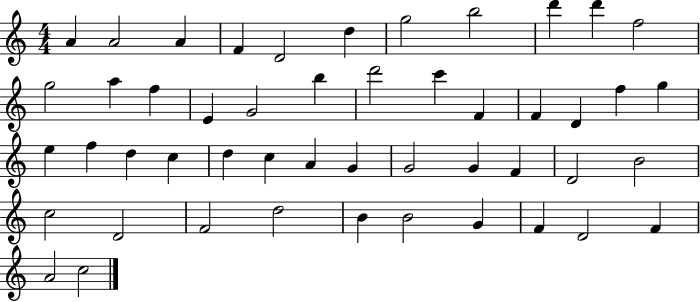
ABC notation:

X:1
T:
M:4/4
L:1/8
K:C
A2 A4 A2 | F2 D4 d2 | g4 b4 | d'2 d'2 f4 |
g4 a2 f2 | E2 G4 b2 | d'4 c'2 F2 | F2 D2 f2 g2 |
e2 f2 d2 c2 | d2 c2 A2 G2 | G4 G2 F2 | D4 B4 |
c4 D4 | F4 d4 | B2 B4 G2 | F2 D4 F2 |
A4 c4 |]